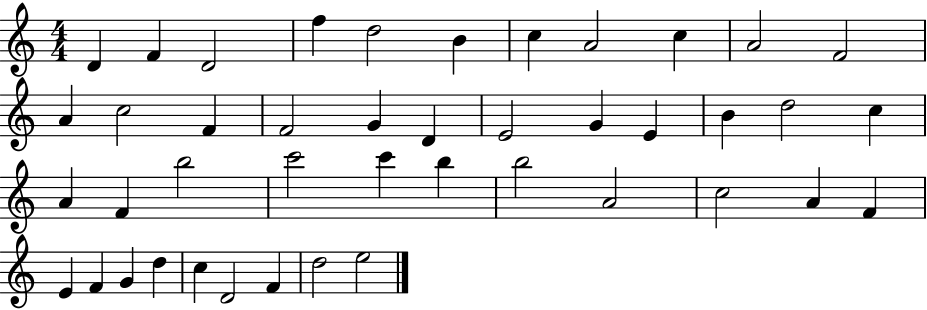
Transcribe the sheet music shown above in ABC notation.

X:1
T:
M:4/4
L:1/8
K:C
D2 F2 D4 | f2 d4 B2 | c2 A4 c2 | A4 F4 |
A2 c4 F2 | F4 G2 D2 | E4 G2 E2 | B2 d4 c2 |
A2 F2 b4 | c'4 c'2 b2 | b4 A4 | c4 A2 F2 |
E2 F2 G2 d2 | c2 D4 F2 | d4 e4 |]